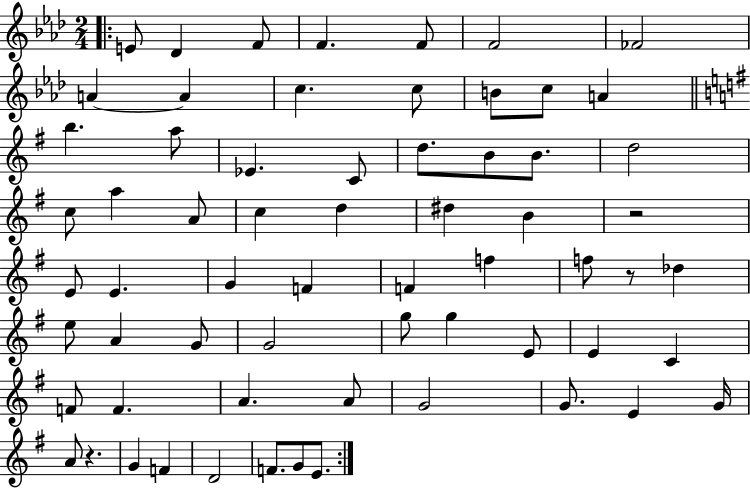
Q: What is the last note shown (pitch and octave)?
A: E4